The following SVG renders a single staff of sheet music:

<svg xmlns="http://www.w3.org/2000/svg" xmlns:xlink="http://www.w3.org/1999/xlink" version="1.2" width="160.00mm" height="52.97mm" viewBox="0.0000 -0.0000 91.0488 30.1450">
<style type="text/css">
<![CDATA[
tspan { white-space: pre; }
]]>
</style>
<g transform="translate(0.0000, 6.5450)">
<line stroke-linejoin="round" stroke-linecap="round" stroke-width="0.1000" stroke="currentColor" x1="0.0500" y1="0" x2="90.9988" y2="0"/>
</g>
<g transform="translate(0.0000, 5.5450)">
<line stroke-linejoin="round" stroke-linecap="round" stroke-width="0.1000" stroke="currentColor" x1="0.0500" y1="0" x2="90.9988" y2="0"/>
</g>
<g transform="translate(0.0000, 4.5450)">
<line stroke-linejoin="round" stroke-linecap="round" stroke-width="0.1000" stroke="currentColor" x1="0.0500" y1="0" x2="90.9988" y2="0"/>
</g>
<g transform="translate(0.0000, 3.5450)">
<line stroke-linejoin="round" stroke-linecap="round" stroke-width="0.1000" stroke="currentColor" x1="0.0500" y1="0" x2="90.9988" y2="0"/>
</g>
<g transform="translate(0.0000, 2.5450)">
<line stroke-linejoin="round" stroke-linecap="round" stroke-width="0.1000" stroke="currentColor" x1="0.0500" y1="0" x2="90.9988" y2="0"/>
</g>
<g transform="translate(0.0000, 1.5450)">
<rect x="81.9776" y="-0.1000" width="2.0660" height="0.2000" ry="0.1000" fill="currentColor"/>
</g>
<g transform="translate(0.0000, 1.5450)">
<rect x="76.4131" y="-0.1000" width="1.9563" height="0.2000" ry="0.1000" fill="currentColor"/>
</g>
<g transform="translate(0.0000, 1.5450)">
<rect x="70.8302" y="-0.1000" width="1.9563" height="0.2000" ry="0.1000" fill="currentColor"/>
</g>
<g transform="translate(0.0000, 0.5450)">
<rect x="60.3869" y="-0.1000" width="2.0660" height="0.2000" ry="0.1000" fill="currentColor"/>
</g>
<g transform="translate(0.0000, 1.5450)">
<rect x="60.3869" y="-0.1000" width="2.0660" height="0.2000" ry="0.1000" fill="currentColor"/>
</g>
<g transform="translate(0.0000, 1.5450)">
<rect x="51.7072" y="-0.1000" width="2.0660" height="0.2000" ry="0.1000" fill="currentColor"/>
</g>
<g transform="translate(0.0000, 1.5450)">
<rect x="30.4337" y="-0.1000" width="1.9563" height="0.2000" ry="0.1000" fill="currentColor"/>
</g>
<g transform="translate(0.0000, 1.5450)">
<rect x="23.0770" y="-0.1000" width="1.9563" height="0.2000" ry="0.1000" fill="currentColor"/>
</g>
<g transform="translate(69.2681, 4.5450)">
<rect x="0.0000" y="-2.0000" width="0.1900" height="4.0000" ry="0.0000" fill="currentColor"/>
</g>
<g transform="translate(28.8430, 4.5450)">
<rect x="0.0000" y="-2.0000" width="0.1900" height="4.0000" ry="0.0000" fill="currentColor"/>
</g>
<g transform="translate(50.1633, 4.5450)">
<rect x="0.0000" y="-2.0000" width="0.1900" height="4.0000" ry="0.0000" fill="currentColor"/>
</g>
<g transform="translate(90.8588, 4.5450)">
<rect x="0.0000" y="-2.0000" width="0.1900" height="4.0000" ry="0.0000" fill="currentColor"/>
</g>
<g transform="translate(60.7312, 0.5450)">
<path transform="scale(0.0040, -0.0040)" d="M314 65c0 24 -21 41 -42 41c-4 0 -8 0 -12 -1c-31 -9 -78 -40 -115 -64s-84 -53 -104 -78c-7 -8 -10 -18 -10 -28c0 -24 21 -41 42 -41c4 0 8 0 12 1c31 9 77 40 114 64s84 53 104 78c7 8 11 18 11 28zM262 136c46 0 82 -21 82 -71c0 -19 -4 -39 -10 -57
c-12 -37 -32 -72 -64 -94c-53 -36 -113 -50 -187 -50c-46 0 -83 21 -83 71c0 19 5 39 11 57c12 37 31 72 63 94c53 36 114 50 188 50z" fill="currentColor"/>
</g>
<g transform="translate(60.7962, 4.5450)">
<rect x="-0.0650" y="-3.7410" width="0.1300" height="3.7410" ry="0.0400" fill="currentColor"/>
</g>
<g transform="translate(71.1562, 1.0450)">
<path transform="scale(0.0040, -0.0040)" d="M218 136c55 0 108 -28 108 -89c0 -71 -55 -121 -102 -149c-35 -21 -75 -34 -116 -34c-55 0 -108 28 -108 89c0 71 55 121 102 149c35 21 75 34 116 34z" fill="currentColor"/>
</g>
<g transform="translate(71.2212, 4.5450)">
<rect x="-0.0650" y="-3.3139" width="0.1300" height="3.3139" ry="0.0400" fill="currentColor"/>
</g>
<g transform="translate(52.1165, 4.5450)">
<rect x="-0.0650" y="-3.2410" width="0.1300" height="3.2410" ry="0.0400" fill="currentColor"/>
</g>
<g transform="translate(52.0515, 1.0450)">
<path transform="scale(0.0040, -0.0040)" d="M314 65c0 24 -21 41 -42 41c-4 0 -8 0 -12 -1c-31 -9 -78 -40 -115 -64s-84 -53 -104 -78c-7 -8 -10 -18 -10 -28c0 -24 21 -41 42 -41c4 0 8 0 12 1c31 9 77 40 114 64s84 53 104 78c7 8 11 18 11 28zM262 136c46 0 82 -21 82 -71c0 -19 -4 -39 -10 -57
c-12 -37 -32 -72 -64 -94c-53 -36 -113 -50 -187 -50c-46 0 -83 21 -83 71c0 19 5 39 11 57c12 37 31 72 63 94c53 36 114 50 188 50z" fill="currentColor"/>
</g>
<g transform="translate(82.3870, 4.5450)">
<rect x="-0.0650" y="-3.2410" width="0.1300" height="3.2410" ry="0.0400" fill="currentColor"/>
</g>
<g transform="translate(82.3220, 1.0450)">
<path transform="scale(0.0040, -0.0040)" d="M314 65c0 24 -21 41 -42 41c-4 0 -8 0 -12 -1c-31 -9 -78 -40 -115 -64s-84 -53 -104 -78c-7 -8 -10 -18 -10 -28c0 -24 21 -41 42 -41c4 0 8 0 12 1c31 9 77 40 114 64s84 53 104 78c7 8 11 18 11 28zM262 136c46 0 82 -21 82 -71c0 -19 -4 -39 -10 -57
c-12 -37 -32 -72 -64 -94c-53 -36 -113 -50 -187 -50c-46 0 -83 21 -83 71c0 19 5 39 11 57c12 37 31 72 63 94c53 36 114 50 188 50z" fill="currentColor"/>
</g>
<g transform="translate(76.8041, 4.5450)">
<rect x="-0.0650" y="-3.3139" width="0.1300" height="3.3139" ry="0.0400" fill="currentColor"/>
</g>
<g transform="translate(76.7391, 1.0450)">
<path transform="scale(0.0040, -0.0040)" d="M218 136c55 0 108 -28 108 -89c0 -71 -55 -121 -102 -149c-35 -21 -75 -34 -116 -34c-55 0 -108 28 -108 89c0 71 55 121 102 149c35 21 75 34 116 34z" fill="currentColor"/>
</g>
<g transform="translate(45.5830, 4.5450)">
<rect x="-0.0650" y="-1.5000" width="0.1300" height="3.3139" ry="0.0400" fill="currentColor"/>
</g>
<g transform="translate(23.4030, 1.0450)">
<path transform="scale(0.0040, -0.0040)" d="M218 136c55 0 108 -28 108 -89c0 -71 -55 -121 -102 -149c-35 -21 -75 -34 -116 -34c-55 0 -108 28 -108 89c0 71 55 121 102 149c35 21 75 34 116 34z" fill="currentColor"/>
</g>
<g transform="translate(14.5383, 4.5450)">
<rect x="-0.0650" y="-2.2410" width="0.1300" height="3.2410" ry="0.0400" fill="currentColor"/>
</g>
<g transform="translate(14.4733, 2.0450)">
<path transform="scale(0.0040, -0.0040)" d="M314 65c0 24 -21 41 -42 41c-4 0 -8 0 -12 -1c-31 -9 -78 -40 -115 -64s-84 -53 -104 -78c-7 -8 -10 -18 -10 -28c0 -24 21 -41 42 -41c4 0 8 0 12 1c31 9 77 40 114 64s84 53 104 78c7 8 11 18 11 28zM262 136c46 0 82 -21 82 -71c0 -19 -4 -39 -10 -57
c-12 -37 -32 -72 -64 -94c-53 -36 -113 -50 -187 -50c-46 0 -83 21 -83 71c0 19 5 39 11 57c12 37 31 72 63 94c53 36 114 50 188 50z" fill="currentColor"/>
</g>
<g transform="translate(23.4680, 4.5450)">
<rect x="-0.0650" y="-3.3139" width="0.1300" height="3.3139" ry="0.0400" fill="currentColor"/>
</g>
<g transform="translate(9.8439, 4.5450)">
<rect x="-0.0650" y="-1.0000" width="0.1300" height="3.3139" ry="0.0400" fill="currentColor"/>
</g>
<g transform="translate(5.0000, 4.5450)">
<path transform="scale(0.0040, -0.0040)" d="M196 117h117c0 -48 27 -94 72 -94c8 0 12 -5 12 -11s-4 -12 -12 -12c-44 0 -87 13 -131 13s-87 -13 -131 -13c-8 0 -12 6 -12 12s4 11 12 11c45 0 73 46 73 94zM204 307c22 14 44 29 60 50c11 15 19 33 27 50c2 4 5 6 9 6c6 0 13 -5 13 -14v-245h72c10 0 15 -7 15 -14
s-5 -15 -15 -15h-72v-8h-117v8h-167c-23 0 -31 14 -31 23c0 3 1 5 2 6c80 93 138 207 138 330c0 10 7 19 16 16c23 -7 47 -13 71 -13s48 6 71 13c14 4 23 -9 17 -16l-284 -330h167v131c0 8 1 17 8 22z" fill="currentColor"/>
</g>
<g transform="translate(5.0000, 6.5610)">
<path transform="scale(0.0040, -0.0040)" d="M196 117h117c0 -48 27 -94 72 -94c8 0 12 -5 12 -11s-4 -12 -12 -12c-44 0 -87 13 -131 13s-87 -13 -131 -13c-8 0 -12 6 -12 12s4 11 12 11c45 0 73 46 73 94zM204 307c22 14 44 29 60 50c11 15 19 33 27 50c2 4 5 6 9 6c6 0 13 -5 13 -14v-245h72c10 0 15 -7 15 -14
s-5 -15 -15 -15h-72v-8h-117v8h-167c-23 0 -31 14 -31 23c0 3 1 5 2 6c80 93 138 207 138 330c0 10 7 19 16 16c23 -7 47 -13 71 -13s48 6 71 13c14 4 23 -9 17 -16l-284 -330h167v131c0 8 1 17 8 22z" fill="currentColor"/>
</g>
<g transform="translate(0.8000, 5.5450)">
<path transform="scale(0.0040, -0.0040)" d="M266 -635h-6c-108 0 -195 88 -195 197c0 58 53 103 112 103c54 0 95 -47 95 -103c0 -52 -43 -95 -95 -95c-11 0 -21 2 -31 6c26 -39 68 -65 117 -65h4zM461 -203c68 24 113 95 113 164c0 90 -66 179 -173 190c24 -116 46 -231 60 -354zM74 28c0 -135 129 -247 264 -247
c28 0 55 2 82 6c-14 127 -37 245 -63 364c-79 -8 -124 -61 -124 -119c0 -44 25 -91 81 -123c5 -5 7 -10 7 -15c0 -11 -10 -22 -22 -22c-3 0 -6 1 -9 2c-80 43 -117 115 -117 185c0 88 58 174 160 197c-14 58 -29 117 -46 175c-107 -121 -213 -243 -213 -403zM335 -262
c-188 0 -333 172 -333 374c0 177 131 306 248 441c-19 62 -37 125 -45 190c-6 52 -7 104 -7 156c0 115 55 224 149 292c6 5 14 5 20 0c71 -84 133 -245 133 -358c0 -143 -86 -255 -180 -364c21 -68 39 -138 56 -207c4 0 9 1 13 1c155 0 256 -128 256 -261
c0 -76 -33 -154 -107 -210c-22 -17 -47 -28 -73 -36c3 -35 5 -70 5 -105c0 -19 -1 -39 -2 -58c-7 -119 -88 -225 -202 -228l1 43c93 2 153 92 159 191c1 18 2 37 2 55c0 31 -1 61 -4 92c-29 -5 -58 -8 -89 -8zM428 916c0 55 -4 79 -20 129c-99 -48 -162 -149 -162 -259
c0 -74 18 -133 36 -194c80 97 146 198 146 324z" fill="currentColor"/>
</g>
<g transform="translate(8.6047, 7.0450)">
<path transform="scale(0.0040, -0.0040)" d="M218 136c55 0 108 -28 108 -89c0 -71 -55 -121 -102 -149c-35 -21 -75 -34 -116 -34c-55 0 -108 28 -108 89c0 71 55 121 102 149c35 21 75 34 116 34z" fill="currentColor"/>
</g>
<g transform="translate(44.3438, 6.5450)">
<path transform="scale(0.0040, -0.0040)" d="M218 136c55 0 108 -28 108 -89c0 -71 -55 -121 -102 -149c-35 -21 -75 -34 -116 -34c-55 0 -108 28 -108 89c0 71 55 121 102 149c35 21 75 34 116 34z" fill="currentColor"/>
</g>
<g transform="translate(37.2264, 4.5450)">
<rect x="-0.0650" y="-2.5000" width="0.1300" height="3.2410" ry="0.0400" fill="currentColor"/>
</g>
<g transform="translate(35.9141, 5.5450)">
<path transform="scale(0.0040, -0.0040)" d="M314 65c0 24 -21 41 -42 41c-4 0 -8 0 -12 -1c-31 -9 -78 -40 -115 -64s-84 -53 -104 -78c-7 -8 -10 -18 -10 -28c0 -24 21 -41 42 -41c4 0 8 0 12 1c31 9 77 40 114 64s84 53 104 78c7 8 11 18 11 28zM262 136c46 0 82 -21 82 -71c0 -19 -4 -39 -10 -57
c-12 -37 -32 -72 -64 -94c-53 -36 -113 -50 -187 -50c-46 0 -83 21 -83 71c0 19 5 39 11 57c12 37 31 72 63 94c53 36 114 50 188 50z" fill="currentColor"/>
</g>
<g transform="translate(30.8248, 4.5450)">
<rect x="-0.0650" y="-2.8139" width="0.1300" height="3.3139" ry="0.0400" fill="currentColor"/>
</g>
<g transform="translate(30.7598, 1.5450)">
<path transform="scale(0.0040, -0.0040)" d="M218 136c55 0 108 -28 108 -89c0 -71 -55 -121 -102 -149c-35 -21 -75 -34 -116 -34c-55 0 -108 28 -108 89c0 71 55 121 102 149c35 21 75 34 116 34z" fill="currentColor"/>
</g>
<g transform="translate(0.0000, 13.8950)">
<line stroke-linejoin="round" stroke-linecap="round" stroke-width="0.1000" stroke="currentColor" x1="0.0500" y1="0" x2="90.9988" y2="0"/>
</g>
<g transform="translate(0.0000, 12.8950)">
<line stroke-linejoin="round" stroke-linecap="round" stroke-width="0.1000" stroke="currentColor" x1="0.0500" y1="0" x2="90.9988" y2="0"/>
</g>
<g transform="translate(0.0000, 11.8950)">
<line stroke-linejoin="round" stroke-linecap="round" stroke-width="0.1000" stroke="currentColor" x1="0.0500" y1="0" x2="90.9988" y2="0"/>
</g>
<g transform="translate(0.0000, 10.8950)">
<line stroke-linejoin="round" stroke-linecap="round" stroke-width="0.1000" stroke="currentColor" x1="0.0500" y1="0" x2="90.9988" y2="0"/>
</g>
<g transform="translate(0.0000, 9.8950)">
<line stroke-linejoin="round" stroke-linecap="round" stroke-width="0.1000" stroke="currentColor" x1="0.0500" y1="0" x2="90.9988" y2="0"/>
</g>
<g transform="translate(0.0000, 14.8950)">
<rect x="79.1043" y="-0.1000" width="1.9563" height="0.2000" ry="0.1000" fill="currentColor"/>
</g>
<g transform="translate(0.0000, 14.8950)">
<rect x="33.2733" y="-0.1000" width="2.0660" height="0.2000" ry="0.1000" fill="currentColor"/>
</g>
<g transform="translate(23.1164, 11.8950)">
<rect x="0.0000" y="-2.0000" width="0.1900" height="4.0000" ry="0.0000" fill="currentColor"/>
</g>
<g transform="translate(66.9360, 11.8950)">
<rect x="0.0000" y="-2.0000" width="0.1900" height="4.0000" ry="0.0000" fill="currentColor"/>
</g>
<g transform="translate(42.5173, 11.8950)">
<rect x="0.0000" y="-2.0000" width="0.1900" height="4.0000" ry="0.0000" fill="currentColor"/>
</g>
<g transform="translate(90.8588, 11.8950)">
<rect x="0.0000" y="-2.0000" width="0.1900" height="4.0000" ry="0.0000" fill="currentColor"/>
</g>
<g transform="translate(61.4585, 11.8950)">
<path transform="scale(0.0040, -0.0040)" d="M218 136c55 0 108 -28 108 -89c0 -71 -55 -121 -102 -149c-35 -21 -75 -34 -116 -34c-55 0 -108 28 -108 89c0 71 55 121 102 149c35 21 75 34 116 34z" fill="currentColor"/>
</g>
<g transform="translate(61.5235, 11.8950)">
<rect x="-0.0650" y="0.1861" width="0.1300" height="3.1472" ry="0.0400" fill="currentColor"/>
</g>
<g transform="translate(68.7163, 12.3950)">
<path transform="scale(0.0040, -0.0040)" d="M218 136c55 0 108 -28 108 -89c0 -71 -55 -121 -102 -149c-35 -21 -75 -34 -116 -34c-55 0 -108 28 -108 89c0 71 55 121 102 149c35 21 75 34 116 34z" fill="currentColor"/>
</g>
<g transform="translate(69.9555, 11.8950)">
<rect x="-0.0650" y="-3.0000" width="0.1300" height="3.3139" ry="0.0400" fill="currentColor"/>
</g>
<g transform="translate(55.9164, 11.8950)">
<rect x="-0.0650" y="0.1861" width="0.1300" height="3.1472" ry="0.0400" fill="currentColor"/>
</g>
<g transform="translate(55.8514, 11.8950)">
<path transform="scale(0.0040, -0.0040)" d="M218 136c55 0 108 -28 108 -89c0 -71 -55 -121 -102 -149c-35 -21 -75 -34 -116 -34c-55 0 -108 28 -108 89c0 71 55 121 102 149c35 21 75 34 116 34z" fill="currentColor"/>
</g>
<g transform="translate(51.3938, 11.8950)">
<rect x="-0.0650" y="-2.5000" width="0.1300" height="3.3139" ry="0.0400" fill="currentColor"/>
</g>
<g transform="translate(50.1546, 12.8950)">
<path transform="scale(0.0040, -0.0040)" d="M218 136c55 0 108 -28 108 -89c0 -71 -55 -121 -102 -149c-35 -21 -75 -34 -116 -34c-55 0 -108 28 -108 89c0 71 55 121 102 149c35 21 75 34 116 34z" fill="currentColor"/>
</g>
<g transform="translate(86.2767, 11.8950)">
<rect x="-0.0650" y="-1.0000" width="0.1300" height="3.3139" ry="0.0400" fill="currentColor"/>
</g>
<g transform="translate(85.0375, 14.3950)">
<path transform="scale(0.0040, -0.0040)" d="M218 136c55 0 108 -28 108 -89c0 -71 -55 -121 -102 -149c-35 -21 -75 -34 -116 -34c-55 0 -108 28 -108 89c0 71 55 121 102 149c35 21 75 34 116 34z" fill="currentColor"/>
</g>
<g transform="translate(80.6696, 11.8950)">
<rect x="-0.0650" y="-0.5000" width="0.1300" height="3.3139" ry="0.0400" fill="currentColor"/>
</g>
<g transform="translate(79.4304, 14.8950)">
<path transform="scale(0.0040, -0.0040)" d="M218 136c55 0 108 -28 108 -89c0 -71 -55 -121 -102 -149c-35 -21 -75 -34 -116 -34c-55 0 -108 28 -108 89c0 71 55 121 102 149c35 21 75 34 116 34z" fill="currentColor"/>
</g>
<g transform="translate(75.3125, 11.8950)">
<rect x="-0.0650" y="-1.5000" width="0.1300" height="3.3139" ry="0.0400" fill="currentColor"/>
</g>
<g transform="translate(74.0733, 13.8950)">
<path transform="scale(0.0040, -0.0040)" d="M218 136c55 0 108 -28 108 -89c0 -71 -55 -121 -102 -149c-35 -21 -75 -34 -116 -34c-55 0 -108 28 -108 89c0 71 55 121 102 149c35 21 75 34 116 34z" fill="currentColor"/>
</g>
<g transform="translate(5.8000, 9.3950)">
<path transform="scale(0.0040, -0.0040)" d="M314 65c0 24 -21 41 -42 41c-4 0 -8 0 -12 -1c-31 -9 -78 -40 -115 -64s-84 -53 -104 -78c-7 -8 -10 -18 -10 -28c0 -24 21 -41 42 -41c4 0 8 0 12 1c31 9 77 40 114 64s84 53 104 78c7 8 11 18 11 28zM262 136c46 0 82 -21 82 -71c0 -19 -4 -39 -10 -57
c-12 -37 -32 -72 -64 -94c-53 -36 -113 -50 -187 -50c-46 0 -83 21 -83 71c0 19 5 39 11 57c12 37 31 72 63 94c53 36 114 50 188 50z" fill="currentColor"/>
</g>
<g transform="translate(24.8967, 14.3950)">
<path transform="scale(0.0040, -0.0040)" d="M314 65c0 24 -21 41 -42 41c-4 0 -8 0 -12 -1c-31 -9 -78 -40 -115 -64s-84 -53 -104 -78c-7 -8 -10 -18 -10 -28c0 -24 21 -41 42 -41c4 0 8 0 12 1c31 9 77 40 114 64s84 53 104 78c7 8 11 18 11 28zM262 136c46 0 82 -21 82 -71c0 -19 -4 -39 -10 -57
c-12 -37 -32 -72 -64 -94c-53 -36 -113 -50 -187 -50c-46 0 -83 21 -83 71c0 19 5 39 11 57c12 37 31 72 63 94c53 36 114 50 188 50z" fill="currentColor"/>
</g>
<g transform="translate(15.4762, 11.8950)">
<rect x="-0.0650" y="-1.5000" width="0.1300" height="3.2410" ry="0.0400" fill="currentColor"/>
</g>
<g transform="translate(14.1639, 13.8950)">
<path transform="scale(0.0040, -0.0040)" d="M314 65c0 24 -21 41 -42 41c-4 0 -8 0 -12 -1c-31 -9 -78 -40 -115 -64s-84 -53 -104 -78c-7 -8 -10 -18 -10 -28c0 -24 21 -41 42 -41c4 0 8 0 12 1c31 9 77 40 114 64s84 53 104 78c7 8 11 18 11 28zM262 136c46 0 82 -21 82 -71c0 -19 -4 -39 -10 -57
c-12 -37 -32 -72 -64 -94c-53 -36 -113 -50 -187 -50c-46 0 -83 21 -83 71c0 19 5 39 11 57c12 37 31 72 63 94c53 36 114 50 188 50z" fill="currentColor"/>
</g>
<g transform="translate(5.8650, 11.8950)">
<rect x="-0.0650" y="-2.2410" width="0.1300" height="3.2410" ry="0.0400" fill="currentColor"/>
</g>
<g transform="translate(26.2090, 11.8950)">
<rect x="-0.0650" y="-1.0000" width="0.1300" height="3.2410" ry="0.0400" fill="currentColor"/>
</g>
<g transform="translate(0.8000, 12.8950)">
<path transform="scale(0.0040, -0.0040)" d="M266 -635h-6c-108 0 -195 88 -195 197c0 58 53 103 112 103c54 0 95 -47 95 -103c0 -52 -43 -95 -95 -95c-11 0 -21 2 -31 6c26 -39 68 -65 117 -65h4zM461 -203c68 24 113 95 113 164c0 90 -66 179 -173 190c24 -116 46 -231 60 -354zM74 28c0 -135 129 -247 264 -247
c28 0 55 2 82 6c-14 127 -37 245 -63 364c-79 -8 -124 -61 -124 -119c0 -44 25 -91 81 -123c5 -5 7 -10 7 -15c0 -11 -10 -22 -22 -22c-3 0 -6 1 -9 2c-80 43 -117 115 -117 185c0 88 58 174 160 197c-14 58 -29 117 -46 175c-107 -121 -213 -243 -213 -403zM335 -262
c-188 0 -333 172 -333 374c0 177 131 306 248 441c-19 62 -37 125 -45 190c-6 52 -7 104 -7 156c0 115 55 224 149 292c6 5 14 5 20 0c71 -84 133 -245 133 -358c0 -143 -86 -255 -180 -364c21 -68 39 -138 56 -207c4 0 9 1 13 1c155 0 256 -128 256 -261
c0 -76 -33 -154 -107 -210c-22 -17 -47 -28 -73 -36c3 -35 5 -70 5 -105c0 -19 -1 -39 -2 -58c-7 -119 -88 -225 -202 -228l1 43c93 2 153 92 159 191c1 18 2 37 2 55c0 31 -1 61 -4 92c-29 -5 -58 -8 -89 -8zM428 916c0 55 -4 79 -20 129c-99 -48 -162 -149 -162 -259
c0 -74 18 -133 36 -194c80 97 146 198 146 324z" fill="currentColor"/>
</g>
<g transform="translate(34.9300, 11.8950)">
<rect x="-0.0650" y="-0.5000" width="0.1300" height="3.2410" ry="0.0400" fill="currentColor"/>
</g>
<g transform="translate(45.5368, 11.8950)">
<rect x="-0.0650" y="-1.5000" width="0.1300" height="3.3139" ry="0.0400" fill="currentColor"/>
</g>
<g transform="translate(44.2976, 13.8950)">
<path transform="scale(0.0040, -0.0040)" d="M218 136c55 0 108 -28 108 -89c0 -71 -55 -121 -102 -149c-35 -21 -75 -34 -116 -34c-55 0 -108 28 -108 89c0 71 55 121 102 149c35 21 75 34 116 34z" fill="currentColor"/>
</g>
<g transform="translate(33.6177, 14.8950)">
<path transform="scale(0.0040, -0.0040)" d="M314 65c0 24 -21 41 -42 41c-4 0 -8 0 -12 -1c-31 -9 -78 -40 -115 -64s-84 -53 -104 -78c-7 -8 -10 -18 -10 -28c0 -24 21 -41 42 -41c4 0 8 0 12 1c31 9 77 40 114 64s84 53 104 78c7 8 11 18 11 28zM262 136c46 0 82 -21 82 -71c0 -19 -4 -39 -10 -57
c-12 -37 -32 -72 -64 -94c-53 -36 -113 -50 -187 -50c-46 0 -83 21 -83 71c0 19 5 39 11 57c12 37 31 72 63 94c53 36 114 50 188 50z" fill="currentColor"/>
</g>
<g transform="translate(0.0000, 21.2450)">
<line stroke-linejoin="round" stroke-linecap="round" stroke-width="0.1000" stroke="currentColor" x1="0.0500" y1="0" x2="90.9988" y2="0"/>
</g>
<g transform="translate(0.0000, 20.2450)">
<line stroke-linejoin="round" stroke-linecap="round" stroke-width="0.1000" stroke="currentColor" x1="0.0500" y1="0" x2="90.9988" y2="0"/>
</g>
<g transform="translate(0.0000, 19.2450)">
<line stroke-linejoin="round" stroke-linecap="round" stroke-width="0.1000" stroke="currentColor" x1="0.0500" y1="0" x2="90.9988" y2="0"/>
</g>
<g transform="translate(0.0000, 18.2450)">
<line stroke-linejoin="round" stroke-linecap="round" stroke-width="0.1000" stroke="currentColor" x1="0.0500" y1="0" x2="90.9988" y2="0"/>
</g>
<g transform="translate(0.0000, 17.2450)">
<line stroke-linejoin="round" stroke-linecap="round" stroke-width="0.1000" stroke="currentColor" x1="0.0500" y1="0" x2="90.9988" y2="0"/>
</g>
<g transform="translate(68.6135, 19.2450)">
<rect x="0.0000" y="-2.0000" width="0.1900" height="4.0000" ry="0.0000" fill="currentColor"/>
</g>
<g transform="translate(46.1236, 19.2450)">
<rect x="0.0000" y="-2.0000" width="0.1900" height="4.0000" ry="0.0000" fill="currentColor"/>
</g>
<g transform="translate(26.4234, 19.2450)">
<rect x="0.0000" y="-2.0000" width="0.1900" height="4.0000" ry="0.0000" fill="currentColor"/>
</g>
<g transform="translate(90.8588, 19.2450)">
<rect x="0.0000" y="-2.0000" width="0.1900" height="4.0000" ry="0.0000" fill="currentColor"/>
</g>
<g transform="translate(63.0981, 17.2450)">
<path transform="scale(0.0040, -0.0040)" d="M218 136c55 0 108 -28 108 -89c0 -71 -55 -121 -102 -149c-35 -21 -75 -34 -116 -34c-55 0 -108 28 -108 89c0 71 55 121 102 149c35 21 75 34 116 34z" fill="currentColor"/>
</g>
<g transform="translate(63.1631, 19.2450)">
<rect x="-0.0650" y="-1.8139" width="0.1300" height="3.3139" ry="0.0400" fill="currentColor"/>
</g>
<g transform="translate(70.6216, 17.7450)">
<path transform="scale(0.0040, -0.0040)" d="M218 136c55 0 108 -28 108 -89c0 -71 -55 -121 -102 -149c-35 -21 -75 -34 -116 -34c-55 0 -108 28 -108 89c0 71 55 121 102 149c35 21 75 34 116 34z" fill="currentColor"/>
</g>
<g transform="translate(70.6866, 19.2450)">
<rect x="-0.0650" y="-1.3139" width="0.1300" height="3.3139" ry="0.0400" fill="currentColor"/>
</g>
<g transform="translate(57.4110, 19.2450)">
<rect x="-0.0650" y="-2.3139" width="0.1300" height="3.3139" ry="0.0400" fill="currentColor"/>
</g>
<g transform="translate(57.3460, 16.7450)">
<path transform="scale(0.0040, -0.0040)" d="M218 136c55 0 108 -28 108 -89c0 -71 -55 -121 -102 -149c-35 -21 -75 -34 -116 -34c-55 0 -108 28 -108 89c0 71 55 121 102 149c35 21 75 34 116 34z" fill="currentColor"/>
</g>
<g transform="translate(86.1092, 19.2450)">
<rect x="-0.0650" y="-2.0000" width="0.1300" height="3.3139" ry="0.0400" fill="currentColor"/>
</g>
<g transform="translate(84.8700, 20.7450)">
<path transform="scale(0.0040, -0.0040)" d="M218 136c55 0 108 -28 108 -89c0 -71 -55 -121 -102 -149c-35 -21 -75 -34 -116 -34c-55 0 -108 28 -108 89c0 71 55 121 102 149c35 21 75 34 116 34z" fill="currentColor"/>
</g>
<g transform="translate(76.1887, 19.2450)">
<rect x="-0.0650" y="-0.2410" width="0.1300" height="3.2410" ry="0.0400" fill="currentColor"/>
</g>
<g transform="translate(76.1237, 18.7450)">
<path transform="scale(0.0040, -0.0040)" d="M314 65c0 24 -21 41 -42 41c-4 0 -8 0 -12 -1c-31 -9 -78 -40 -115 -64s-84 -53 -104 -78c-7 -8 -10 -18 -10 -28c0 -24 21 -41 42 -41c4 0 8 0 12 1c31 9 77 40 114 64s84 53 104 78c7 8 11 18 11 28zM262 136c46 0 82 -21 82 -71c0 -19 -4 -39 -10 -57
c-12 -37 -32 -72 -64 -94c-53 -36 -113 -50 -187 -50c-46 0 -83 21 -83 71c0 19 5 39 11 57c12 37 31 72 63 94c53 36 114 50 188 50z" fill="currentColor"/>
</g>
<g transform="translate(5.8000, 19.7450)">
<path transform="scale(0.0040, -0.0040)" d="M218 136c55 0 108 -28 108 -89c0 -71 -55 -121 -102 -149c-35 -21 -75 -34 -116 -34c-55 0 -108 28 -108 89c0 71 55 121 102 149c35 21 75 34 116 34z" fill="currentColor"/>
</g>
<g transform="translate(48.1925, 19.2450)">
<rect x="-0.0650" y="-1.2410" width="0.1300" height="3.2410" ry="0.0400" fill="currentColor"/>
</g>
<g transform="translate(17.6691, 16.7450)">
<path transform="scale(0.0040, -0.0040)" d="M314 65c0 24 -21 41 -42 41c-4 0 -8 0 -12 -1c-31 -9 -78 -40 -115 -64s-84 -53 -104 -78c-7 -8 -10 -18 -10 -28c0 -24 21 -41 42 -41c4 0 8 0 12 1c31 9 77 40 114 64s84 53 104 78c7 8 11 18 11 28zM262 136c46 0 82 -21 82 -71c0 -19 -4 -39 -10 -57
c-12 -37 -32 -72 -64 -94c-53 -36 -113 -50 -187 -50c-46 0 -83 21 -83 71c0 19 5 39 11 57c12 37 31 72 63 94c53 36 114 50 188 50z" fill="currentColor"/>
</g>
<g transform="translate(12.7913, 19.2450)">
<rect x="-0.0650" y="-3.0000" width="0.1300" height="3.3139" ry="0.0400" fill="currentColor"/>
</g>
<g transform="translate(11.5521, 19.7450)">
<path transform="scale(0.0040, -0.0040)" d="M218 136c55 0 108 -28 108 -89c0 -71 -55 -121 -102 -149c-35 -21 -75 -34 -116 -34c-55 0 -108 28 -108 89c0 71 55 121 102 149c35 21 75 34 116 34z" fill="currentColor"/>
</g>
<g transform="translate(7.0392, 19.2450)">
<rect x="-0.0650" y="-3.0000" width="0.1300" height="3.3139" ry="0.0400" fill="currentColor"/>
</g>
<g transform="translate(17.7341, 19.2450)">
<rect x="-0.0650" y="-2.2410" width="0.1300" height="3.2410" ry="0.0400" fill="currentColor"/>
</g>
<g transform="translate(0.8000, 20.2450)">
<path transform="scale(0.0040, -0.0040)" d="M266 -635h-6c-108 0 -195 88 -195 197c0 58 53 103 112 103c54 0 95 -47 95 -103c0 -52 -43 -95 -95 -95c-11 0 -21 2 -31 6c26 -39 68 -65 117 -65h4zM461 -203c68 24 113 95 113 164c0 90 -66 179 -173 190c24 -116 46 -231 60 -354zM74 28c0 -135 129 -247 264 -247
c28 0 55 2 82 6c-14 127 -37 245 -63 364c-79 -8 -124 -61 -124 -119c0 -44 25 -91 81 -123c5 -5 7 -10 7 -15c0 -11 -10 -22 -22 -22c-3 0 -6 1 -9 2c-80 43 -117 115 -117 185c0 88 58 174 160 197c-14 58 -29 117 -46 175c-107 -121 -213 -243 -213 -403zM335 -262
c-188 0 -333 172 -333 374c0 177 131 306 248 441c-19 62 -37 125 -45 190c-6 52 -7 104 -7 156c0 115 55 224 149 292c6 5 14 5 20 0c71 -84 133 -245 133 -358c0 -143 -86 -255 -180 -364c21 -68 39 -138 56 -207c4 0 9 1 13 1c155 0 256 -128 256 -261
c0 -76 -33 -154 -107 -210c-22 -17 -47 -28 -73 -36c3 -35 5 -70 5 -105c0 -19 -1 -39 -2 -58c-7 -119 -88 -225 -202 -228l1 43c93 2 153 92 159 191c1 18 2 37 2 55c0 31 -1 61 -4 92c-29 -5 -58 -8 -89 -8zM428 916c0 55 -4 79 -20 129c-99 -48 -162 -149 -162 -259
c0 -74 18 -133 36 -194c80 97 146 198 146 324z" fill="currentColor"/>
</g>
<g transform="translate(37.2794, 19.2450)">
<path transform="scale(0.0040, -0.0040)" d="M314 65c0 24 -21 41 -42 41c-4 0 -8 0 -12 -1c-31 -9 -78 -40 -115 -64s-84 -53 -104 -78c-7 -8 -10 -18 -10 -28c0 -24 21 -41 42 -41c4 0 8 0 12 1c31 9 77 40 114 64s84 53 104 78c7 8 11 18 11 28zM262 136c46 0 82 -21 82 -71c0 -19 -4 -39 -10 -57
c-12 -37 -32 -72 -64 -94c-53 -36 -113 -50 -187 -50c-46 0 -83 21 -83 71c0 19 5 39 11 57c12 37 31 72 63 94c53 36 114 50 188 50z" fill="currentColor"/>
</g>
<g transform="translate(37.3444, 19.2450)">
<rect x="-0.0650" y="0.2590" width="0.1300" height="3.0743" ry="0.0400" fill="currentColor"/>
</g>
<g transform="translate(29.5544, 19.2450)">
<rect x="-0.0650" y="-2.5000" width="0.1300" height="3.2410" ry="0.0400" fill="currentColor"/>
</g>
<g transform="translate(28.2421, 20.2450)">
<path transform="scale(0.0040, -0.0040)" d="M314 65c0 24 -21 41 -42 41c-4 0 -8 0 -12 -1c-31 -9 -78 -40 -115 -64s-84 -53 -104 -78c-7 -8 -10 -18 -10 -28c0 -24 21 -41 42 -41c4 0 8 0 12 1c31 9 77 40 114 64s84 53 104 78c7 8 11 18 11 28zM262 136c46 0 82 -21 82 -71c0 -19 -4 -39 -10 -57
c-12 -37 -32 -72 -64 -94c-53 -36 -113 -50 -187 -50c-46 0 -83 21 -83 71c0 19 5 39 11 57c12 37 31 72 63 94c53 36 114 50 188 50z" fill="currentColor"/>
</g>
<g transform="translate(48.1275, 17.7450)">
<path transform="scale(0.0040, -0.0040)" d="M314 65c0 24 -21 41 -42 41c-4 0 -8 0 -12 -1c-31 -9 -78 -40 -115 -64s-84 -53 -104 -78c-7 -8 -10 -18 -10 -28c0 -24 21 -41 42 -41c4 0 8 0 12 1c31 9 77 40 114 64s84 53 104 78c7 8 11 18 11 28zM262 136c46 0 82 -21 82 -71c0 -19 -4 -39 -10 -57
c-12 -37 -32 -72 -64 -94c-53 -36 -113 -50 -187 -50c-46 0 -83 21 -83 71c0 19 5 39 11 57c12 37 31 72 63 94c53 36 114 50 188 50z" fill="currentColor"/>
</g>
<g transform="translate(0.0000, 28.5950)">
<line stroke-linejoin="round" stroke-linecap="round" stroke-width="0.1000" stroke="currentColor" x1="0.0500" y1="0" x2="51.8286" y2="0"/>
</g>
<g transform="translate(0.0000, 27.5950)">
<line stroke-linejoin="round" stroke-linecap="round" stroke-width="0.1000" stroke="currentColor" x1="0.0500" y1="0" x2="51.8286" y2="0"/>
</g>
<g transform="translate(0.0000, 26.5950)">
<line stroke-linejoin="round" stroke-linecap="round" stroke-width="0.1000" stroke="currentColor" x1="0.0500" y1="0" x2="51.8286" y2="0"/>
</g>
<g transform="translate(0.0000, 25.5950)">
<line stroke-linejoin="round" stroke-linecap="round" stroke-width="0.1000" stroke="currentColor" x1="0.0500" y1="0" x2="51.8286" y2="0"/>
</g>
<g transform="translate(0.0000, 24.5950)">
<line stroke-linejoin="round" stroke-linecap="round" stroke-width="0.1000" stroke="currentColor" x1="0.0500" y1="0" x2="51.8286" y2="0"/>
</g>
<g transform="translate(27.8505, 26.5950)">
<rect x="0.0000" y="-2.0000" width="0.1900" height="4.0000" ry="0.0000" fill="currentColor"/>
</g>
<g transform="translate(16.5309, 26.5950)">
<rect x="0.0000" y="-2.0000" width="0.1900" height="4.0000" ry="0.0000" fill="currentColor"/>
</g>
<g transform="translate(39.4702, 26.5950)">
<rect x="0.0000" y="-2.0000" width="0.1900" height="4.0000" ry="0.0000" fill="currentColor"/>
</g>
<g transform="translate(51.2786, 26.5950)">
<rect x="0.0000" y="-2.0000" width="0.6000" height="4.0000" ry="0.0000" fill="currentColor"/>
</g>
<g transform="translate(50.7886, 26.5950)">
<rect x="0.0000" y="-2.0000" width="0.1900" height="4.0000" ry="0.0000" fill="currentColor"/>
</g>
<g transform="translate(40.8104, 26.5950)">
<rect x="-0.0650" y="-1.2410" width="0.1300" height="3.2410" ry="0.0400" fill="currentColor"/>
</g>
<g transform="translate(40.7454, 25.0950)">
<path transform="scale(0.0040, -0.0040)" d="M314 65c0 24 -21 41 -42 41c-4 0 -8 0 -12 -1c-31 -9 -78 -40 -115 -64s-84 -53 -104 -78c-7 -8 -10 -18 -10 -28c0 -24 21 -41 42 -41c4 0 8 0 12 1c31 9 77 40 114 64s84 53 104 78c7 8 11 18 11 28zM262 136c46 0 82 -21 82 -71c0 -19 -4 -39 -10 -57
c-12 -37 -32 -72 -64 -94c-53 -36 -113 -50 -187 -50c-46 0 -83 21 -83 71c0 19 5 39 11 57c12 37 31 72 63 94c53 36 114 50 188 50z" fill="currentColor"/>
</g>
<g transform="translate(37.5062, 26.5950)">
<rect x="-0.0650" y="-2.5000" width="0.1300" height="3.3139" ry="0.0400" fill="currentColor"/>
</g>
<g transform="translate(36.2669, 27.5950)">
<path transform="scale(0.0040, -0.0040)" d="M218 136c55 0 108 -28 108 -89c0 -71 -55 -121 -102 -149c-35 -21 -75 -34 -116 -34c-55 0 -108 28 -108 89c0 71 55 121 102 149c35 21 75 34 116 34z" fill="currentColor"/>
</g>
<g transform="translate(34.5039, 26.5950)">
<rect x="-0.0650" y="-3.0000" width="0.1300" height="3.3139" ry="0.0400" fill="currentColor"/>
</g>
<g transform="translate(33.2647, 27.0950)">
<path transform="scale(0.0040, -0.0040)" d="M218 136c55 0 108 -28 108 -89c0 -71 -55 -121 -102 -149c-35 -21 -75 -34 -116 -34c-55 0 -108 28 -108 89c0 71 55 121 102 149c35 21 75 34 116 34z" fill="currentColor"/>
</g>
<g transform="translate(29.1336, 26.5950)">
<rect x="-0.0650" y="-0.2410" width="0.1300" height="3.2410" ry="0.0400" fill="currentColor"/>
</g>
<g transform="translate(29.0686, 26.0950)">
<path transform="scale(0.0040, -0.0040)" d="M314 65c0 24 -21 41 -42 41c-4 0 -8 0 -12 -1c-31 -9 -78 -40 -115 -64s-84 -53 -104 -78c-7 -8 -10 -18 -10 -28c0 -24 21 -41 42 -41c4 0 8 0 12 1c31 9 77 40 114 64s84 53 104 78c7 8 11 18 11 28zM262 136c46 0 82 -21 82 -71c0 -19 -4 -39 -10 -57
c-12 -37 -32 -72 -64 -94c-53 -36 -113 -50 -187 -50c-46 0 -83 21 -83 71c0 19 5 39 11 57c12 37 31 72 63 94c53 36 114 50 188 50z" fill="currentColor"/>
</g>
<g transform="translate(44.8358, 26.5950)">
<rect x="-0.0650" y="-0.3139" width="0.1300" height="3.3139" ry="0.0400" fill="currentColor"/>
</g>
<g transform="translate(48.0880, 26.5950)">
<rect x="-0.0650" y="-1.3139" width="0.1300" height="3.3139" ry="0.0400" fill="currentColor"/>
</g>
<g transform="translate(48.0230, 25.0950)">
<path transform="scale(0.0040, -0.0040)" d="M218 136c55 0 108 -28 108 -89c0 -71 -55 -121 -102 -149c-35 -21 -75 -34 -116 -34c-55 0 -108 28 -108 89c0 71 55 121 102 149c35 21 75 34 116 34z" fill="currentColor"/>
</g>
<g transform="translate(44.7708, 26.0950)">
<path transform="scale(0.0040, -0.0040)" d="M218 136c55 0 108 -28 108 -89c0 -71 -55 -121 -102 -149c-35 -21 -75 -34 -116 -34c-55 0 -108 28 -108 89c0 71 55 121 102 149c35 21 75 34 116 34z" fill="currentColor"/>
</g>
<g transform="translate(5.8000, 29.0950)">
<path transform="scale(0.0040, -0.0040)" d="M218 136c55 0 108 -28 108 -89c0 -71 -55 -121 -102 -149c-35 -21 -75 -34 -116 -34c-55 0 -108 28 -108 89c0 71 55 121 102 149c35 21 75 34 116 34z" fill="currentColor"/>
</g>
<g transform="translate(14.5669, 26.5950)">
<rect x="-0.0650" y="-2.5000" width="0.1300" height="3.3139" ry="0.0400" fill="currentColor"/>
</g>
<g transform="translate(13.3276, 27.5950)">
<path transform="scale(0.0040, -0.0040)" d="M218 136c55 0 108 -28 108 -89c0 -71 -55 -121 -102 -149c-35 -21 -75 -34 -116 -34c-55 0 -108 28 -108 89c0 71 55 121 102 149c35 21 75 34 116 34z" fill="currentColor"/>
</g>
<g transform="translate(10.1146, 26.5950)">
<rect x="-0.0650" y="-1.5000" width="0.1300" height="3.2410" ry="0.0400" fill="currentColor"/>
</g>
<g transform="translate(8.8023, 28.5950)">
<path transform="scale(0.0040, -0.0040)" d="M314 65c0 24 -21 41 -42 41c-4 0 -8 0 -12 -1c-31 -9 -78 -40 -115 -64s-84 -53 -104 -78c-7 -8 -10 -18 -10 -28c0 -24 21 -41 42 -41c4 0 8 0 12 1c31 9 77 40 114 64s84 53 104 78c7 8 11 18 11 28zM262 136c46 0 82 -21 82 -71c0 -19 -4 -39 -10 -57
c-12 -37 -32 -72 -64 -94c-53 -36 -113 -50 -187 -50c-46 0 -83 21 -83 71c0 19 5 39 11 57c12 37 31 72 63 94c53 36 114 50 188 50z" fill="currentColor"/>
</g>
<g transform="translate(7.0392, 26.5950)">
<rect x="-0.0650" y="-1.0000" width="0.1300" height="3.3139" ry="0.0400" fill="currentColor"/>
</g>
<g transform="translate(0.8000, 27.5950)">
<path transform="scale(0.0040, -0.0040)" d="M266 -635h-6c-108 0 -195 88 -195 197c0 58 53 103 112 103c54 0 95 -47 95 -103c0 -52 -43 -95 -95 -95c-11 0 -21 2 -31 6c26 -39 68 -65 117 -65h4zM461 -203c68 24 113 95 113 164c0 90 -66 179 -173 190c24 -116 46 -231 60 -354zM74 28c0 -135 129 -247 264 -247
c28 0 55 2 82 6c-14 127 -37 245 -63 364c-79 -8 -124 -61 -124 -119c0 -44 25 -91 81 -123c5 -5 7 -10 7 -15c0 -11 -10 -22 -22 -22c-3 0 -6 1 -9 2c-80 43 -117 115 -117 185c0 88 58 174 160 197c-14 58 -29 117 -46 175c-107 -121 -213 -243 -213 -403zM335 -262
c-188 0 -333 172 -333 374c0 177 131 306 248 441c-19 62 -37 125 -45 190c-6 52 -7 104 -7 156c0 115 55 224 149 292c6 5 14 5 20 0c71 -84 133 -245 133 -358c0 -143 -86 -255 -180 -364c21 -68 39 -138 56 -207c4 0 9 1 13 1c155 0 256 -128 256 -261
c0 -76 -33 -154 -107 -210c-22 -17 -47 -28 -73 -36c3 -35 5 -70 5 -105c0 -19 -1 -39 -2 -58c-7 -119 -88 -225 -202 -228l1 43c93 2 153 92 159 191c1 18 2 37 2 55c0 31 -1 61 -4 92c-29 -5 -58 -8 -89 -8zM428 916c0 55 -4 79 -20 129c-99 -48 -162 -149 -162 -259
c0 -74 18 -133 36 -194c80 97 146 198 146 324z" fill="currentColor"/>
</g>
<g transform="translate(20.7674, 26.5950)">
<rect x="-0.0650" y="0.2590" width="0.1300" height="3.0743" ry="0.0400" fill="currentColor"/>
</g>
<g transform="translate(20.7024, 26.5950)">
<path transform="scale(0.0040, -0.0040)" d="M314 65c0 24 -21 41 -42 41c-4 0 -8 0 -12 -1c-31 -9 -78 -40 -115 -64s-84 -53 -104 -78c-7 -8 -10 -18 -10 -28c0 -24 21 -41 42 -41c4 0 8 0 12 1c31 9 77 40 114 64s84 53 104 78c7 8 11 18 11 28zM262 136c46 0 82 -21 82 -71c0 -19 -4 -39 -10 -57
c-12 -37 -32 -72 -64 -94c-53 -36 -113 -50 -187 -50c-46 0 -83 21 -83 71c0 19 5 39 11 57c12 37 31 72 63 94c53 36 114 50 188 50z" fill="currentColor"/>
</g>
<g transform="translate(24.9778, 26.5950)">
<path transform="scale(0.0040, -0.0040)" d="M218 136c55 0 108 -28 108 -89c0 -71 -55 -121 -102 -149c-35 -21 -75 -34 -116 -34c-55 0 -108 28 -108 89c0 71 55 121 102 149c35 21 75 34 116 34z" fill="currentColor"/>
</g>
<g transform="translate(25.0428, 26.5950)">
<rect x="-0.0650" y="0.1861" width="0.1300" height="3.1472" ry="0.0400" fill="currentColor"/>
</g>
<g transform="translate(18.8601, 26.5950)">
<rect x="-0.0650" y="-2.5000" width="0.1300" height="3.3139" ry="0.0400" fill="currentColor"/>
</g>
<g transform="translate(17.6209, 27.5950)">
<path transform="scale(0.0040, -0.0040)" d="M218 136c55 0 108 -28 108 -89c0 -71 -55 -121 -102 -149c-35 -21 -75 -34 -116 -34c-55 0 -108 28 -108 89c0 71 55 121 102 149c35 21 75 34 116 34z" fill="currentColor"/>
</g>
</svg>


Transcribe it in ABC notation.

X:1
T:
M:4/4
L:1/8
K:C
D2 g4 b2 | a2 G4 E2 | b4 c'4 | b2 b2 b4 |
g4 E4 | D4 C4 | E2 G2 B2 B2 | A2 E2 C2 D2 |
A2 A2 g4 | G4 B4 | e4 g2 f2 | e2 c4 F2 |
D2 E4 G2 | G2 B4 B2 | c4 A2 G2 | e4 c2 e2 |]